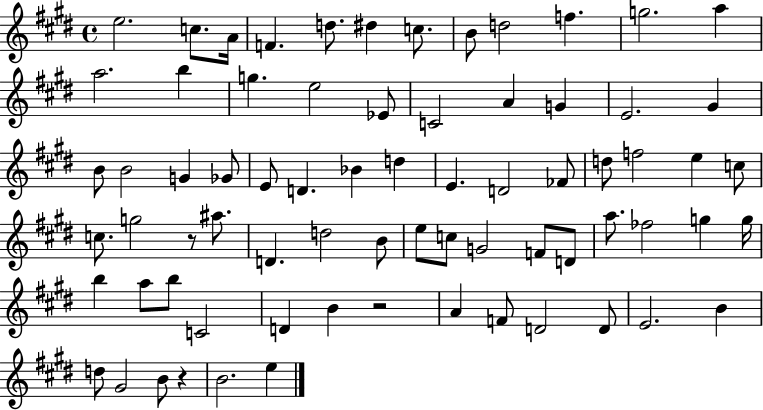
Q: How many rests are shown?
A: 3